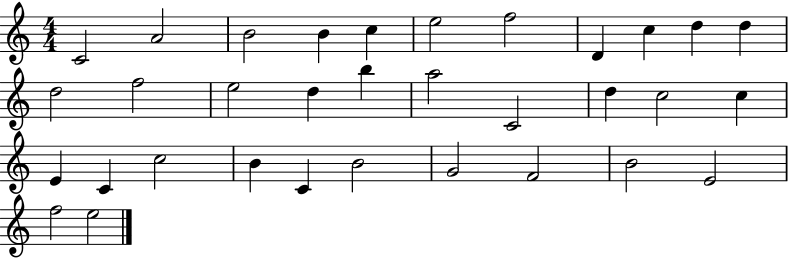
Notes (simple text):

C4/h A4/h B4/h B4/q C5/q E5/h F5/h D4/q C5/q D5/q D5/q D5/h F5/h E5/h D5/q B5/q A5/h C4/h D5/q C5/h C5/q E4/q C4/q C5/h B4/q C4/q B4/h G4/h F4/h B4/h E4/h F5/h E5/h